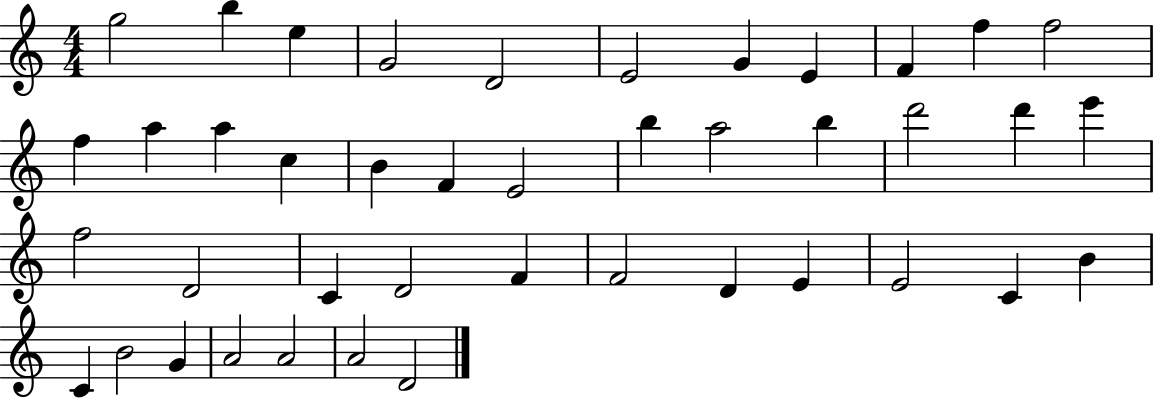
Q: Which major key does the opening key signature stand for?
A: C major